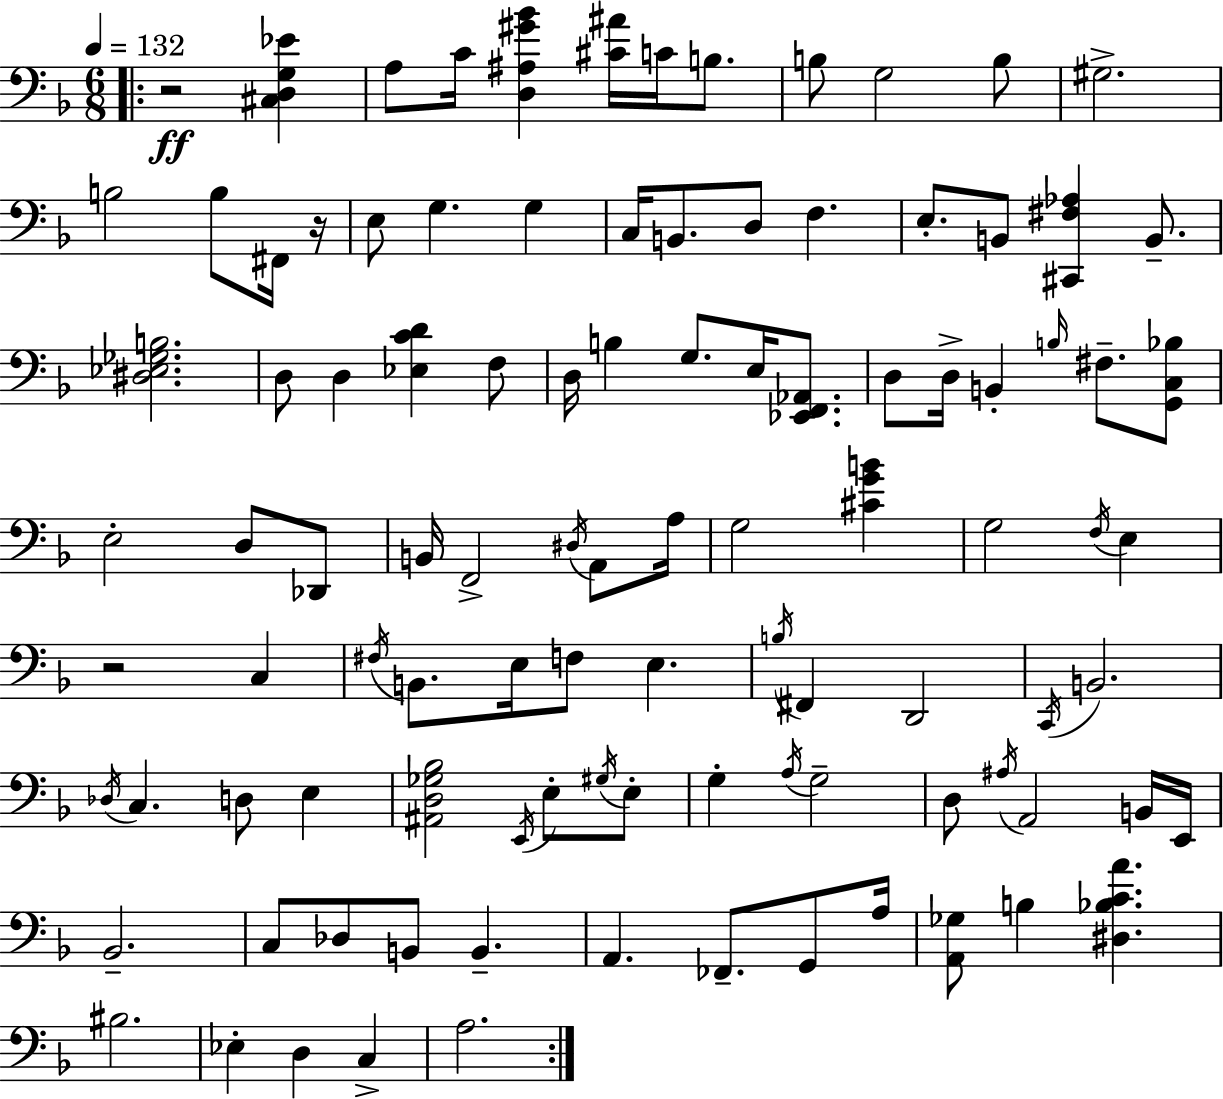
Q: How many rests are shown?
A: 3